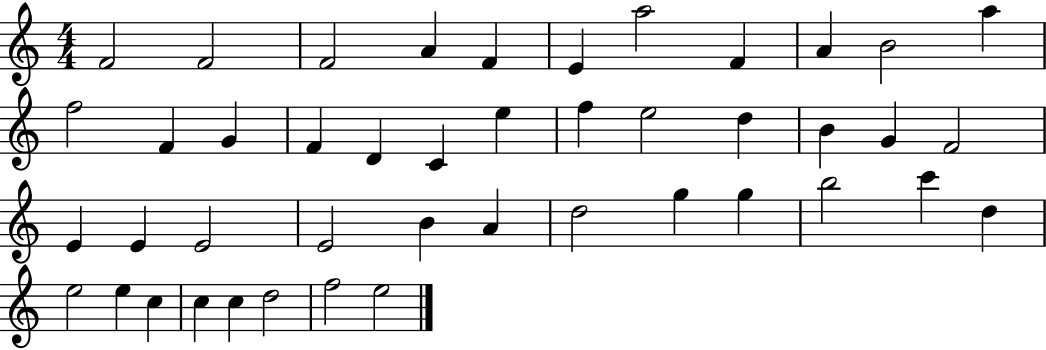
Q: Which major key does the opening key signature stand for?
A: C major